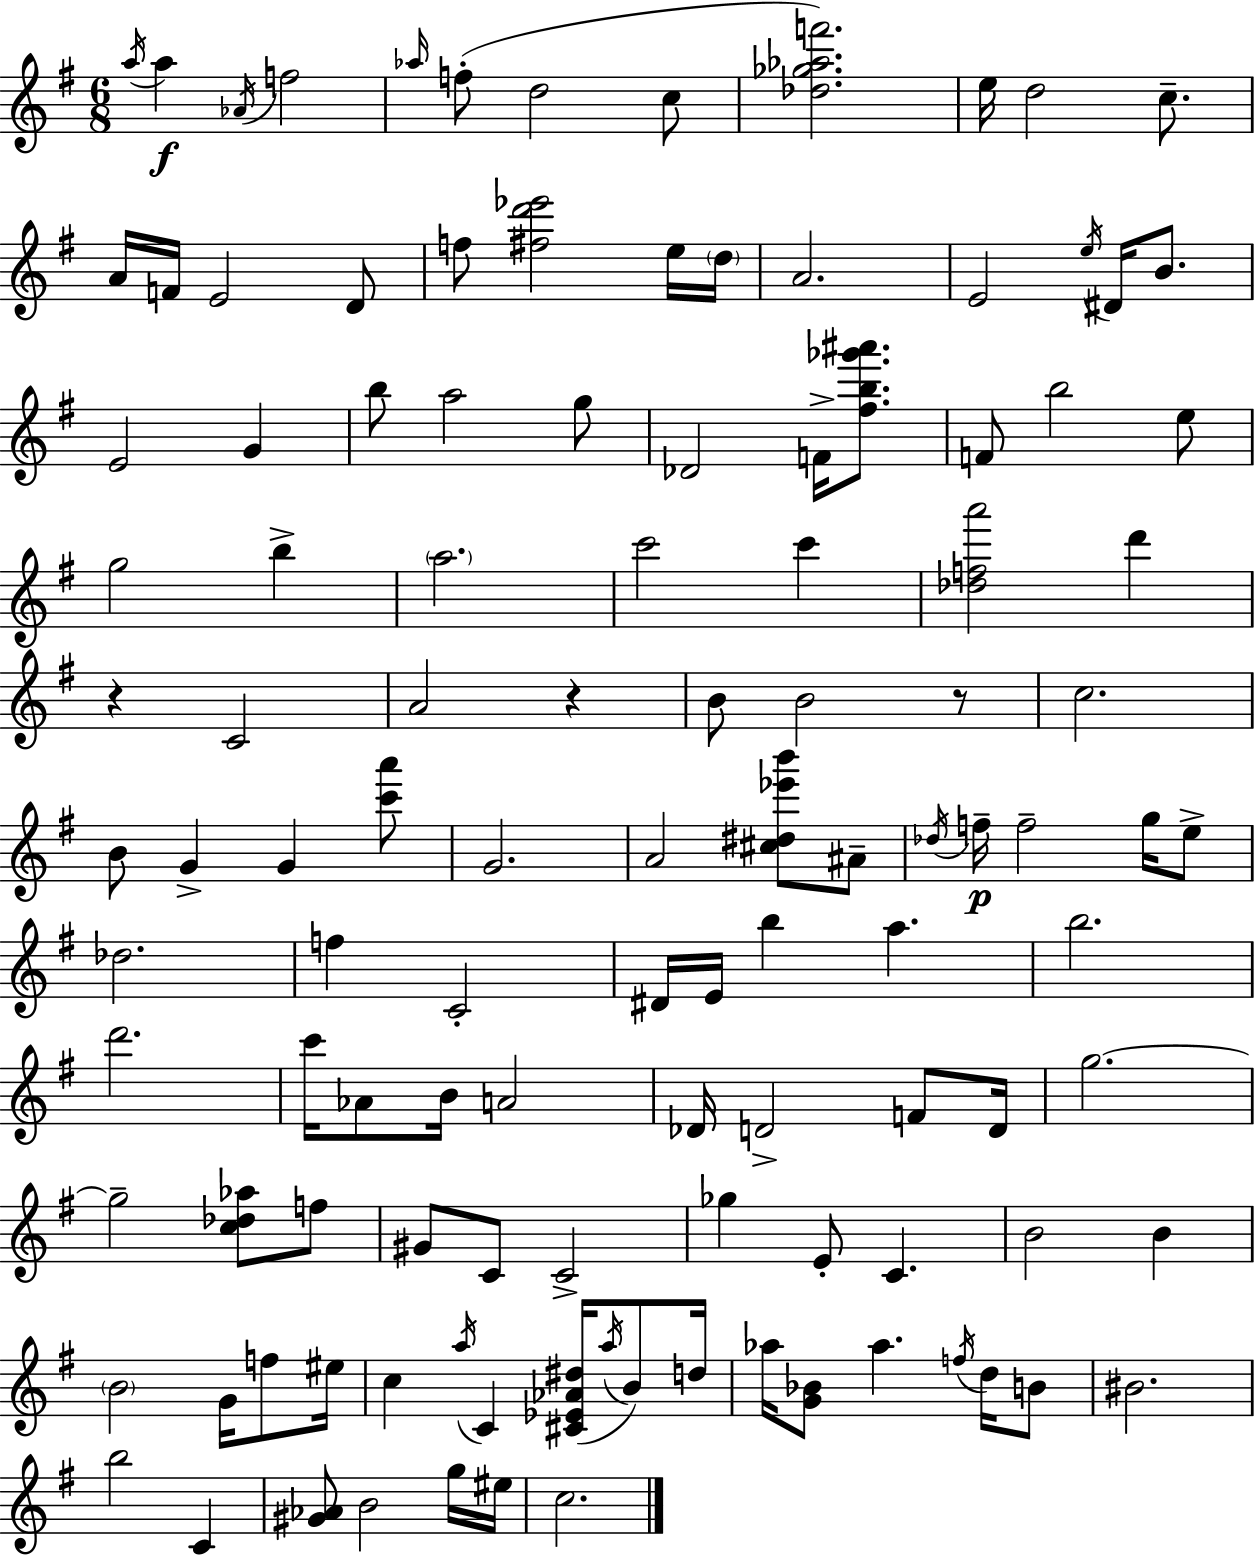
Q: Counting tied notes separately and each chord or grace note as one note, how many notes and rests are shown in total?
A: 118